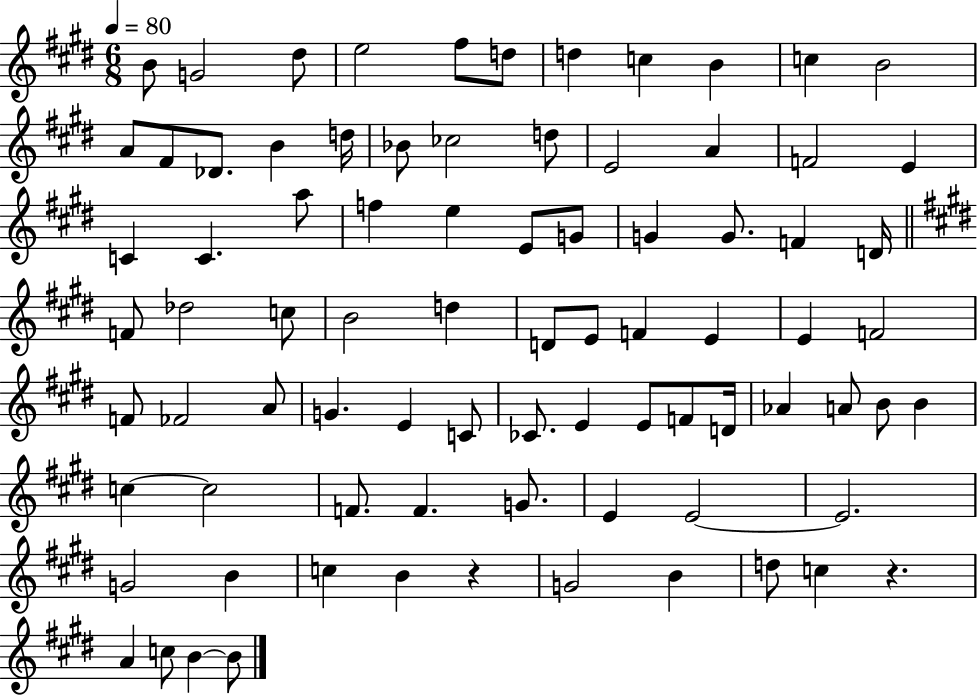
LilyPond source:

{
  \clef treble
  \numericTimeSignature
  \time 6/8
  \key e \major
  \tempo 4 = 80
  b'8 g'2 dis''8 | e''2 fis''8 d''8 | d''4 c''4 b'4 | c''4 b'2 | \break a'8 fis'8 des'8. b'4 d''16 | bes'8 ces''2 d''8 | e'2 a'4 | f'2 e'4 | \break c'4 c'4. a''8 | f''4 e''4 e'8 g'8 | g'4 g'8. f'4 d'16 | \bar "||" \break \key e \major f'8 des''2 c''8 | b'2 d''4 | d'8 e'8 f'4 e'4 | e'4 f'2 | \break f'8 fes'2 a'8 | g'4. e'4 c'8 | ces'8. e'4 e'8 f'8 d'16 | aes'4 a'8 b'8 b'4 | \break c''4~ c''2 | f'8. f'4. g'8. | e'4 e'2~ | e'2. | \break g'2 b'4 | c''4 b'4 r4 | g'2 b'4 | d''8 c''4 r4. | \break a'4 c''8 b'4~ b'8 | \bar "|."
}